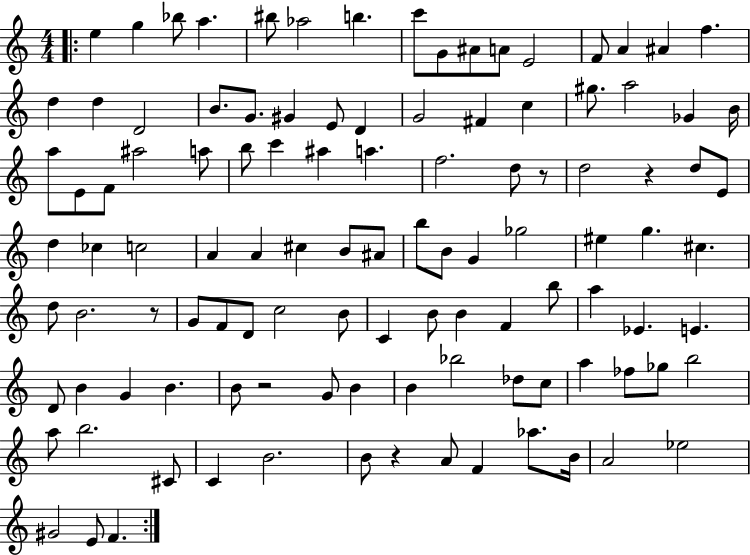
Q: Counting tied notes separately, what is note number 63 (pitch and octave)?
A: G4